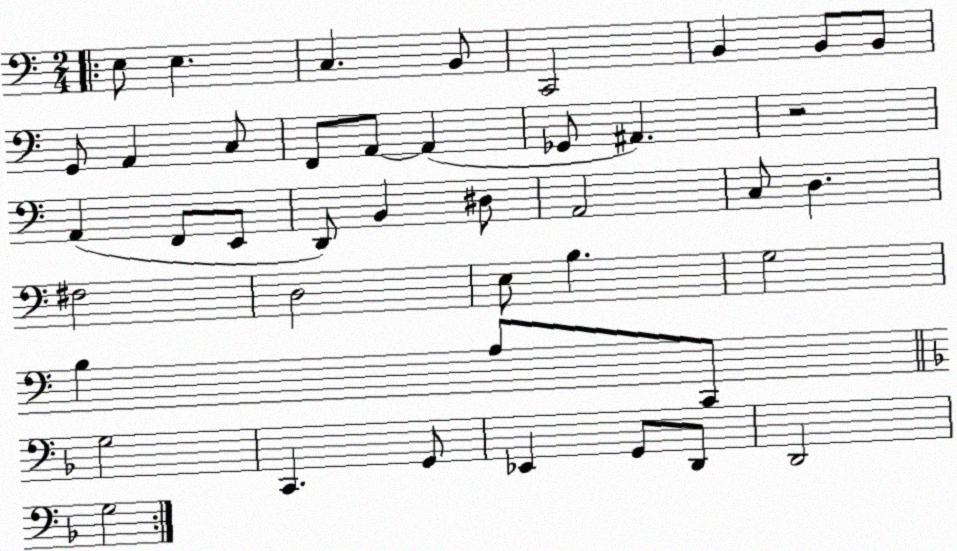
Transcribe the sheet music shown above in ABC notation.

X:1
T:
M:2/4
L:1/8
K:C clef=bass
|: E, E,3 | C,3 B,, | C,,4 | B,,2 B,, B,, |
G,, A,,2 C, | F,, A,,- (A,,2 | _G,, ^A,,3) | z4 |
(A,,2 F,, E,, | D,,) B,,2 ^D, | A,,4 | C, D,3 |
^F,4 | D,4 | E, B,3 | G,4 |
B,2 A, C,, ||
K:F clef=bass
G,4 | C,,3 G,, | _E,,2 G,, D,, | D,,4 |
G,4 :|